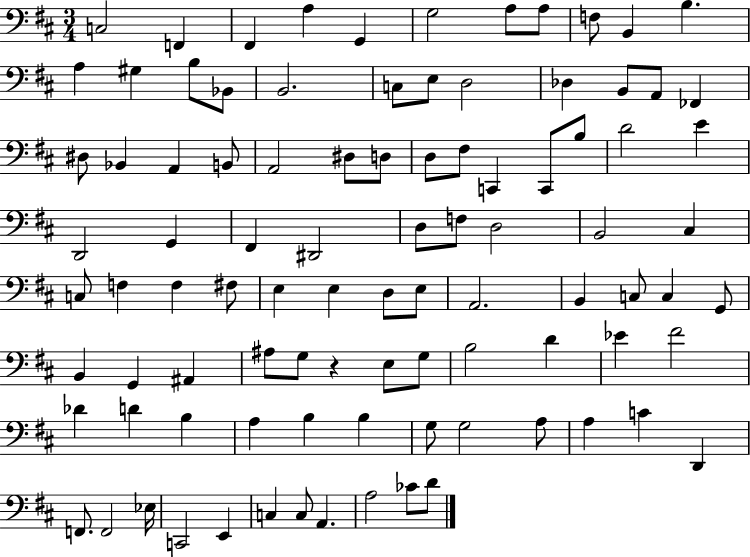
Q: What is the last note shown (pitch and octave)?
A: D4